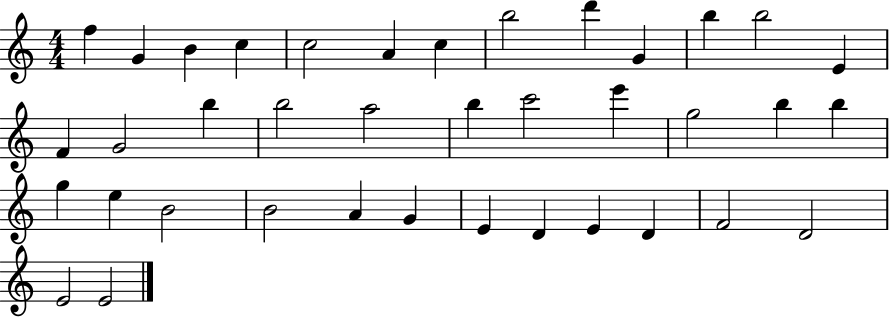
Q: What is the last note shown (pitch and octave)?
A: E4